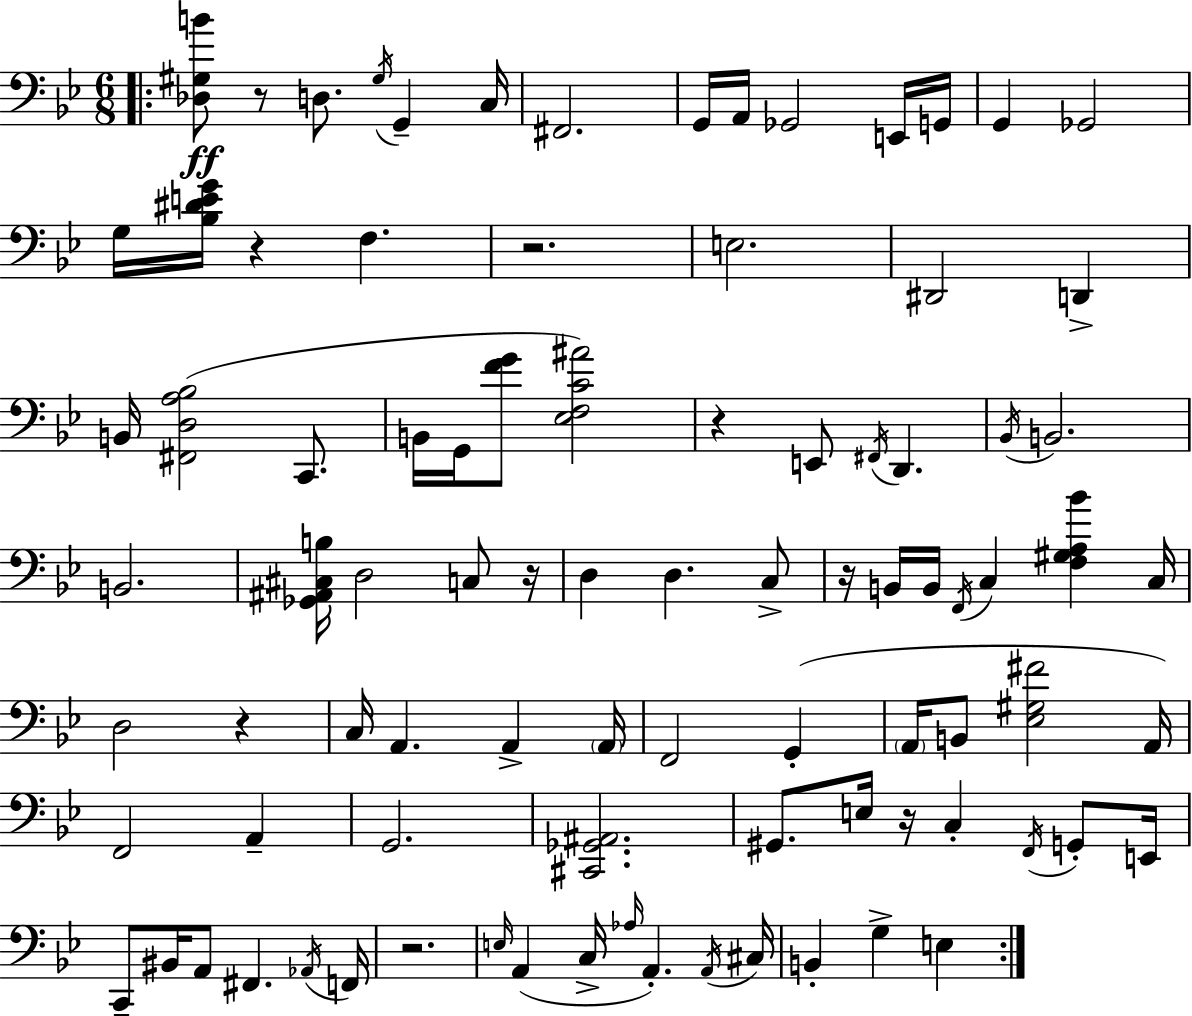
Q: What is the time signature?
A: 6/8